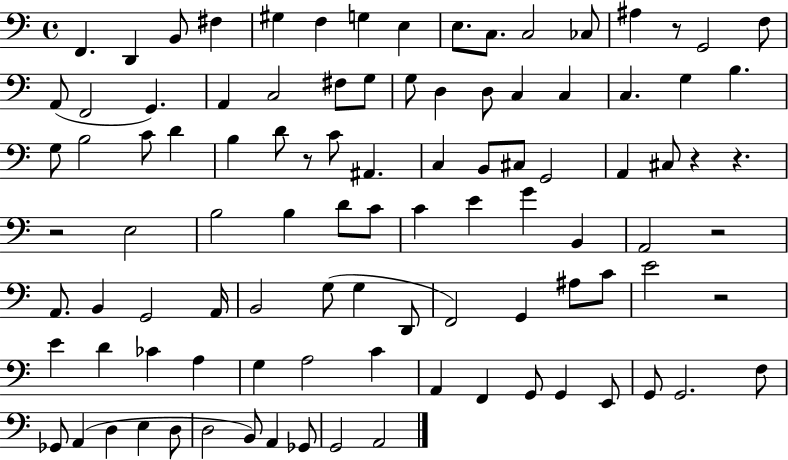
{
  \clef bass
  \time 4/4
  \defaultTimeSignature
  \key c \major
  f,4. d,4 b,8 fis4 | gis4 f4 g4 e4 | e8. c8. c2 ces8 | ais4 r8 g,2 f8 | \break a,8( f,2 g,4.) | a,4 c2 fis8 g8 | g8 d4 d8 c4 c4 | c4. g4 b4. | \break g8 b2 c'8 d'4 | b4 d'8 r8 c'8 ais,4. | c4 b,8 cis8 g,2 | a,4 cis8 r4 r4. | \break r2 e2 | b2 b4 d'8 c'8 | c'4 e'4 g'4 b,4 | a,2 r2 | \break a,8. b,4 g,2 a,16 | b,2 g8( g4 d,8 | f,2) g,4 ais8 c'8 | e'2 r2 | \break e'4 d'4 ces'4 a4 | g4 a2 c'4 | a,4 f,4 g,8 g,4 e,8 | g,8 g,2. f8 | \break ges,8 a,4( d4 e4 d8 | d2 b,8) a,4 ges,8 | g,2 a,2 | \bar "|."
}